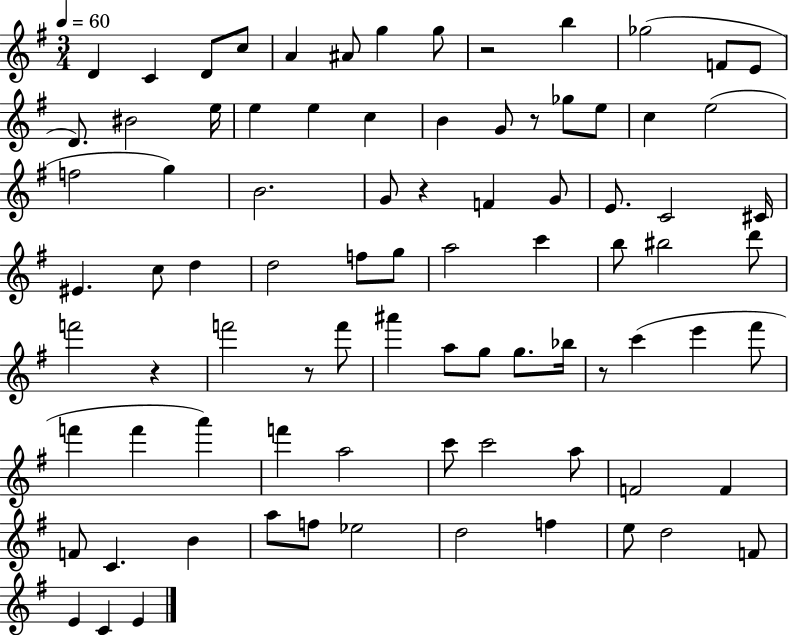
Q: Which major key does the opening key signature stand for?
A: G major